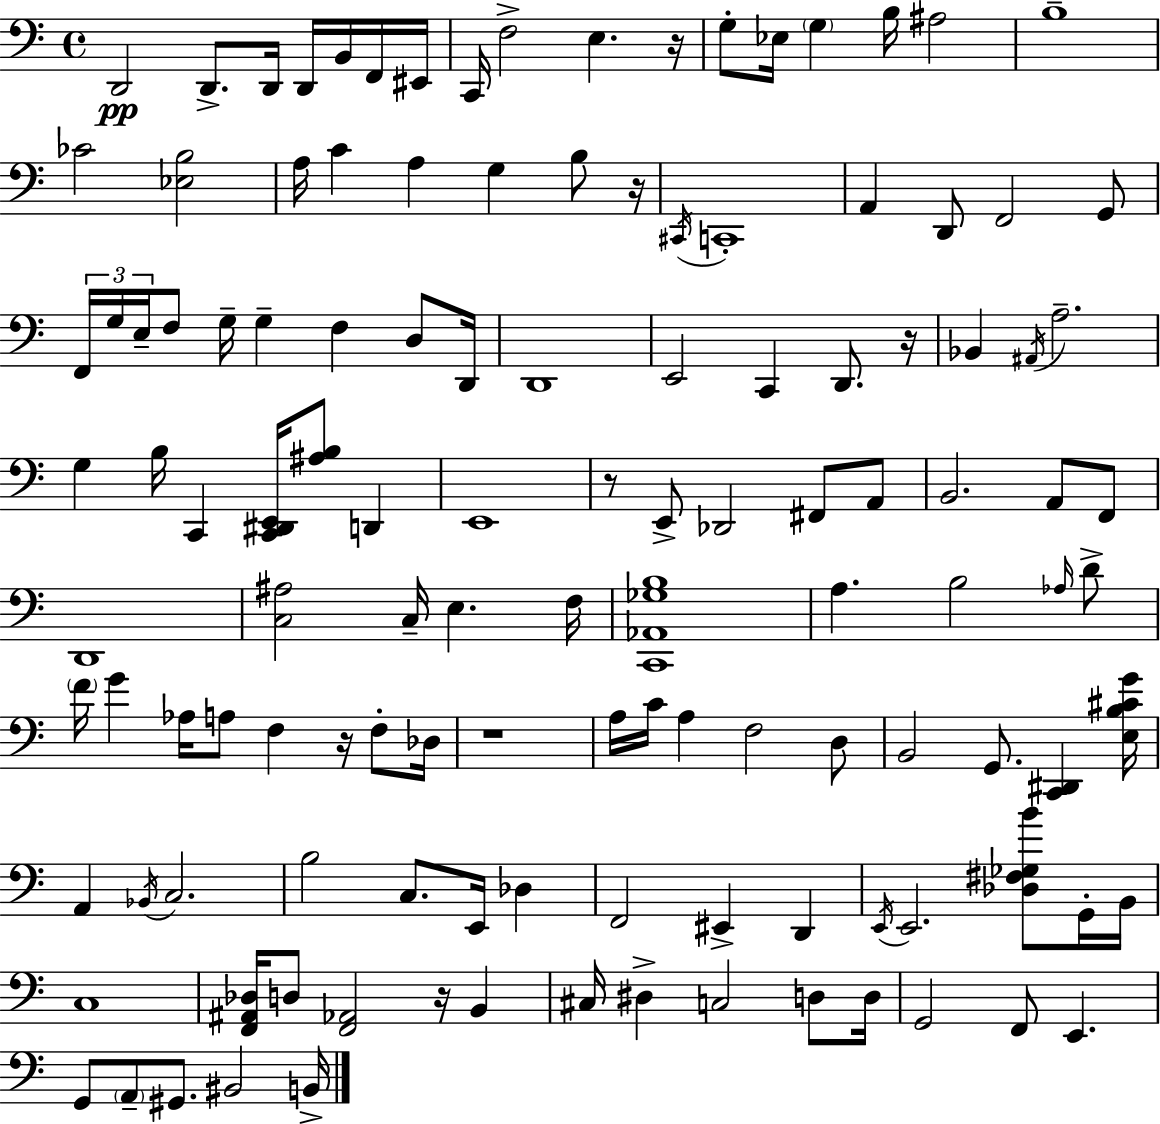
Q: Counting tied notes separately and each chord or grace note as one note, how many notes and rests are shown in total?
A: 125